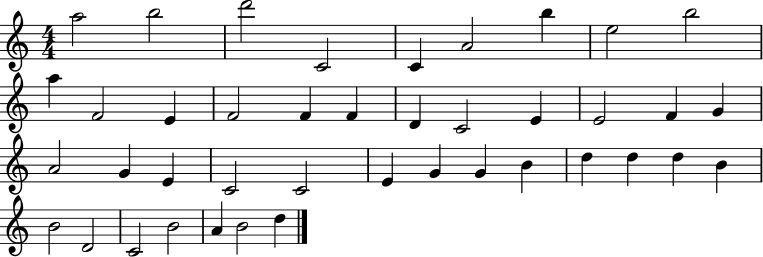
X:1
T:
M:4/4
L:1/8
K:C
a4 b4 | d'4 C4 | C2 A4 b2 | e4 b4 |
a2 F4 E2 | F4 F2 F2 | D2 C4 E2 | E4 F2 G2 |
A4 G2 E2 | C4 C4 | E2 G2 G2 B2 | d2 d2 d2 B2 |
B4 D4 | C4 B4 | A2 B4 d2 |]